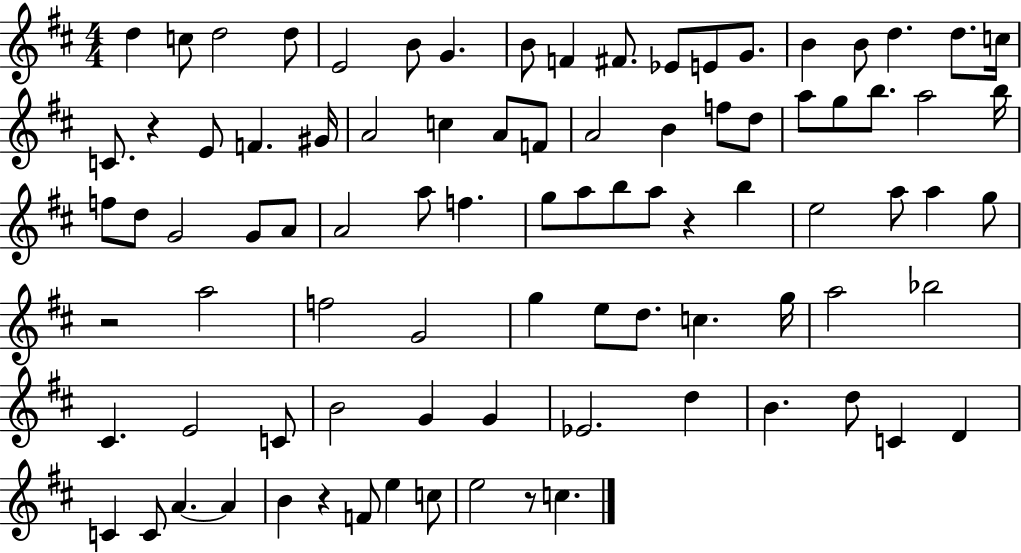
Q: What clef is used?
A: treble